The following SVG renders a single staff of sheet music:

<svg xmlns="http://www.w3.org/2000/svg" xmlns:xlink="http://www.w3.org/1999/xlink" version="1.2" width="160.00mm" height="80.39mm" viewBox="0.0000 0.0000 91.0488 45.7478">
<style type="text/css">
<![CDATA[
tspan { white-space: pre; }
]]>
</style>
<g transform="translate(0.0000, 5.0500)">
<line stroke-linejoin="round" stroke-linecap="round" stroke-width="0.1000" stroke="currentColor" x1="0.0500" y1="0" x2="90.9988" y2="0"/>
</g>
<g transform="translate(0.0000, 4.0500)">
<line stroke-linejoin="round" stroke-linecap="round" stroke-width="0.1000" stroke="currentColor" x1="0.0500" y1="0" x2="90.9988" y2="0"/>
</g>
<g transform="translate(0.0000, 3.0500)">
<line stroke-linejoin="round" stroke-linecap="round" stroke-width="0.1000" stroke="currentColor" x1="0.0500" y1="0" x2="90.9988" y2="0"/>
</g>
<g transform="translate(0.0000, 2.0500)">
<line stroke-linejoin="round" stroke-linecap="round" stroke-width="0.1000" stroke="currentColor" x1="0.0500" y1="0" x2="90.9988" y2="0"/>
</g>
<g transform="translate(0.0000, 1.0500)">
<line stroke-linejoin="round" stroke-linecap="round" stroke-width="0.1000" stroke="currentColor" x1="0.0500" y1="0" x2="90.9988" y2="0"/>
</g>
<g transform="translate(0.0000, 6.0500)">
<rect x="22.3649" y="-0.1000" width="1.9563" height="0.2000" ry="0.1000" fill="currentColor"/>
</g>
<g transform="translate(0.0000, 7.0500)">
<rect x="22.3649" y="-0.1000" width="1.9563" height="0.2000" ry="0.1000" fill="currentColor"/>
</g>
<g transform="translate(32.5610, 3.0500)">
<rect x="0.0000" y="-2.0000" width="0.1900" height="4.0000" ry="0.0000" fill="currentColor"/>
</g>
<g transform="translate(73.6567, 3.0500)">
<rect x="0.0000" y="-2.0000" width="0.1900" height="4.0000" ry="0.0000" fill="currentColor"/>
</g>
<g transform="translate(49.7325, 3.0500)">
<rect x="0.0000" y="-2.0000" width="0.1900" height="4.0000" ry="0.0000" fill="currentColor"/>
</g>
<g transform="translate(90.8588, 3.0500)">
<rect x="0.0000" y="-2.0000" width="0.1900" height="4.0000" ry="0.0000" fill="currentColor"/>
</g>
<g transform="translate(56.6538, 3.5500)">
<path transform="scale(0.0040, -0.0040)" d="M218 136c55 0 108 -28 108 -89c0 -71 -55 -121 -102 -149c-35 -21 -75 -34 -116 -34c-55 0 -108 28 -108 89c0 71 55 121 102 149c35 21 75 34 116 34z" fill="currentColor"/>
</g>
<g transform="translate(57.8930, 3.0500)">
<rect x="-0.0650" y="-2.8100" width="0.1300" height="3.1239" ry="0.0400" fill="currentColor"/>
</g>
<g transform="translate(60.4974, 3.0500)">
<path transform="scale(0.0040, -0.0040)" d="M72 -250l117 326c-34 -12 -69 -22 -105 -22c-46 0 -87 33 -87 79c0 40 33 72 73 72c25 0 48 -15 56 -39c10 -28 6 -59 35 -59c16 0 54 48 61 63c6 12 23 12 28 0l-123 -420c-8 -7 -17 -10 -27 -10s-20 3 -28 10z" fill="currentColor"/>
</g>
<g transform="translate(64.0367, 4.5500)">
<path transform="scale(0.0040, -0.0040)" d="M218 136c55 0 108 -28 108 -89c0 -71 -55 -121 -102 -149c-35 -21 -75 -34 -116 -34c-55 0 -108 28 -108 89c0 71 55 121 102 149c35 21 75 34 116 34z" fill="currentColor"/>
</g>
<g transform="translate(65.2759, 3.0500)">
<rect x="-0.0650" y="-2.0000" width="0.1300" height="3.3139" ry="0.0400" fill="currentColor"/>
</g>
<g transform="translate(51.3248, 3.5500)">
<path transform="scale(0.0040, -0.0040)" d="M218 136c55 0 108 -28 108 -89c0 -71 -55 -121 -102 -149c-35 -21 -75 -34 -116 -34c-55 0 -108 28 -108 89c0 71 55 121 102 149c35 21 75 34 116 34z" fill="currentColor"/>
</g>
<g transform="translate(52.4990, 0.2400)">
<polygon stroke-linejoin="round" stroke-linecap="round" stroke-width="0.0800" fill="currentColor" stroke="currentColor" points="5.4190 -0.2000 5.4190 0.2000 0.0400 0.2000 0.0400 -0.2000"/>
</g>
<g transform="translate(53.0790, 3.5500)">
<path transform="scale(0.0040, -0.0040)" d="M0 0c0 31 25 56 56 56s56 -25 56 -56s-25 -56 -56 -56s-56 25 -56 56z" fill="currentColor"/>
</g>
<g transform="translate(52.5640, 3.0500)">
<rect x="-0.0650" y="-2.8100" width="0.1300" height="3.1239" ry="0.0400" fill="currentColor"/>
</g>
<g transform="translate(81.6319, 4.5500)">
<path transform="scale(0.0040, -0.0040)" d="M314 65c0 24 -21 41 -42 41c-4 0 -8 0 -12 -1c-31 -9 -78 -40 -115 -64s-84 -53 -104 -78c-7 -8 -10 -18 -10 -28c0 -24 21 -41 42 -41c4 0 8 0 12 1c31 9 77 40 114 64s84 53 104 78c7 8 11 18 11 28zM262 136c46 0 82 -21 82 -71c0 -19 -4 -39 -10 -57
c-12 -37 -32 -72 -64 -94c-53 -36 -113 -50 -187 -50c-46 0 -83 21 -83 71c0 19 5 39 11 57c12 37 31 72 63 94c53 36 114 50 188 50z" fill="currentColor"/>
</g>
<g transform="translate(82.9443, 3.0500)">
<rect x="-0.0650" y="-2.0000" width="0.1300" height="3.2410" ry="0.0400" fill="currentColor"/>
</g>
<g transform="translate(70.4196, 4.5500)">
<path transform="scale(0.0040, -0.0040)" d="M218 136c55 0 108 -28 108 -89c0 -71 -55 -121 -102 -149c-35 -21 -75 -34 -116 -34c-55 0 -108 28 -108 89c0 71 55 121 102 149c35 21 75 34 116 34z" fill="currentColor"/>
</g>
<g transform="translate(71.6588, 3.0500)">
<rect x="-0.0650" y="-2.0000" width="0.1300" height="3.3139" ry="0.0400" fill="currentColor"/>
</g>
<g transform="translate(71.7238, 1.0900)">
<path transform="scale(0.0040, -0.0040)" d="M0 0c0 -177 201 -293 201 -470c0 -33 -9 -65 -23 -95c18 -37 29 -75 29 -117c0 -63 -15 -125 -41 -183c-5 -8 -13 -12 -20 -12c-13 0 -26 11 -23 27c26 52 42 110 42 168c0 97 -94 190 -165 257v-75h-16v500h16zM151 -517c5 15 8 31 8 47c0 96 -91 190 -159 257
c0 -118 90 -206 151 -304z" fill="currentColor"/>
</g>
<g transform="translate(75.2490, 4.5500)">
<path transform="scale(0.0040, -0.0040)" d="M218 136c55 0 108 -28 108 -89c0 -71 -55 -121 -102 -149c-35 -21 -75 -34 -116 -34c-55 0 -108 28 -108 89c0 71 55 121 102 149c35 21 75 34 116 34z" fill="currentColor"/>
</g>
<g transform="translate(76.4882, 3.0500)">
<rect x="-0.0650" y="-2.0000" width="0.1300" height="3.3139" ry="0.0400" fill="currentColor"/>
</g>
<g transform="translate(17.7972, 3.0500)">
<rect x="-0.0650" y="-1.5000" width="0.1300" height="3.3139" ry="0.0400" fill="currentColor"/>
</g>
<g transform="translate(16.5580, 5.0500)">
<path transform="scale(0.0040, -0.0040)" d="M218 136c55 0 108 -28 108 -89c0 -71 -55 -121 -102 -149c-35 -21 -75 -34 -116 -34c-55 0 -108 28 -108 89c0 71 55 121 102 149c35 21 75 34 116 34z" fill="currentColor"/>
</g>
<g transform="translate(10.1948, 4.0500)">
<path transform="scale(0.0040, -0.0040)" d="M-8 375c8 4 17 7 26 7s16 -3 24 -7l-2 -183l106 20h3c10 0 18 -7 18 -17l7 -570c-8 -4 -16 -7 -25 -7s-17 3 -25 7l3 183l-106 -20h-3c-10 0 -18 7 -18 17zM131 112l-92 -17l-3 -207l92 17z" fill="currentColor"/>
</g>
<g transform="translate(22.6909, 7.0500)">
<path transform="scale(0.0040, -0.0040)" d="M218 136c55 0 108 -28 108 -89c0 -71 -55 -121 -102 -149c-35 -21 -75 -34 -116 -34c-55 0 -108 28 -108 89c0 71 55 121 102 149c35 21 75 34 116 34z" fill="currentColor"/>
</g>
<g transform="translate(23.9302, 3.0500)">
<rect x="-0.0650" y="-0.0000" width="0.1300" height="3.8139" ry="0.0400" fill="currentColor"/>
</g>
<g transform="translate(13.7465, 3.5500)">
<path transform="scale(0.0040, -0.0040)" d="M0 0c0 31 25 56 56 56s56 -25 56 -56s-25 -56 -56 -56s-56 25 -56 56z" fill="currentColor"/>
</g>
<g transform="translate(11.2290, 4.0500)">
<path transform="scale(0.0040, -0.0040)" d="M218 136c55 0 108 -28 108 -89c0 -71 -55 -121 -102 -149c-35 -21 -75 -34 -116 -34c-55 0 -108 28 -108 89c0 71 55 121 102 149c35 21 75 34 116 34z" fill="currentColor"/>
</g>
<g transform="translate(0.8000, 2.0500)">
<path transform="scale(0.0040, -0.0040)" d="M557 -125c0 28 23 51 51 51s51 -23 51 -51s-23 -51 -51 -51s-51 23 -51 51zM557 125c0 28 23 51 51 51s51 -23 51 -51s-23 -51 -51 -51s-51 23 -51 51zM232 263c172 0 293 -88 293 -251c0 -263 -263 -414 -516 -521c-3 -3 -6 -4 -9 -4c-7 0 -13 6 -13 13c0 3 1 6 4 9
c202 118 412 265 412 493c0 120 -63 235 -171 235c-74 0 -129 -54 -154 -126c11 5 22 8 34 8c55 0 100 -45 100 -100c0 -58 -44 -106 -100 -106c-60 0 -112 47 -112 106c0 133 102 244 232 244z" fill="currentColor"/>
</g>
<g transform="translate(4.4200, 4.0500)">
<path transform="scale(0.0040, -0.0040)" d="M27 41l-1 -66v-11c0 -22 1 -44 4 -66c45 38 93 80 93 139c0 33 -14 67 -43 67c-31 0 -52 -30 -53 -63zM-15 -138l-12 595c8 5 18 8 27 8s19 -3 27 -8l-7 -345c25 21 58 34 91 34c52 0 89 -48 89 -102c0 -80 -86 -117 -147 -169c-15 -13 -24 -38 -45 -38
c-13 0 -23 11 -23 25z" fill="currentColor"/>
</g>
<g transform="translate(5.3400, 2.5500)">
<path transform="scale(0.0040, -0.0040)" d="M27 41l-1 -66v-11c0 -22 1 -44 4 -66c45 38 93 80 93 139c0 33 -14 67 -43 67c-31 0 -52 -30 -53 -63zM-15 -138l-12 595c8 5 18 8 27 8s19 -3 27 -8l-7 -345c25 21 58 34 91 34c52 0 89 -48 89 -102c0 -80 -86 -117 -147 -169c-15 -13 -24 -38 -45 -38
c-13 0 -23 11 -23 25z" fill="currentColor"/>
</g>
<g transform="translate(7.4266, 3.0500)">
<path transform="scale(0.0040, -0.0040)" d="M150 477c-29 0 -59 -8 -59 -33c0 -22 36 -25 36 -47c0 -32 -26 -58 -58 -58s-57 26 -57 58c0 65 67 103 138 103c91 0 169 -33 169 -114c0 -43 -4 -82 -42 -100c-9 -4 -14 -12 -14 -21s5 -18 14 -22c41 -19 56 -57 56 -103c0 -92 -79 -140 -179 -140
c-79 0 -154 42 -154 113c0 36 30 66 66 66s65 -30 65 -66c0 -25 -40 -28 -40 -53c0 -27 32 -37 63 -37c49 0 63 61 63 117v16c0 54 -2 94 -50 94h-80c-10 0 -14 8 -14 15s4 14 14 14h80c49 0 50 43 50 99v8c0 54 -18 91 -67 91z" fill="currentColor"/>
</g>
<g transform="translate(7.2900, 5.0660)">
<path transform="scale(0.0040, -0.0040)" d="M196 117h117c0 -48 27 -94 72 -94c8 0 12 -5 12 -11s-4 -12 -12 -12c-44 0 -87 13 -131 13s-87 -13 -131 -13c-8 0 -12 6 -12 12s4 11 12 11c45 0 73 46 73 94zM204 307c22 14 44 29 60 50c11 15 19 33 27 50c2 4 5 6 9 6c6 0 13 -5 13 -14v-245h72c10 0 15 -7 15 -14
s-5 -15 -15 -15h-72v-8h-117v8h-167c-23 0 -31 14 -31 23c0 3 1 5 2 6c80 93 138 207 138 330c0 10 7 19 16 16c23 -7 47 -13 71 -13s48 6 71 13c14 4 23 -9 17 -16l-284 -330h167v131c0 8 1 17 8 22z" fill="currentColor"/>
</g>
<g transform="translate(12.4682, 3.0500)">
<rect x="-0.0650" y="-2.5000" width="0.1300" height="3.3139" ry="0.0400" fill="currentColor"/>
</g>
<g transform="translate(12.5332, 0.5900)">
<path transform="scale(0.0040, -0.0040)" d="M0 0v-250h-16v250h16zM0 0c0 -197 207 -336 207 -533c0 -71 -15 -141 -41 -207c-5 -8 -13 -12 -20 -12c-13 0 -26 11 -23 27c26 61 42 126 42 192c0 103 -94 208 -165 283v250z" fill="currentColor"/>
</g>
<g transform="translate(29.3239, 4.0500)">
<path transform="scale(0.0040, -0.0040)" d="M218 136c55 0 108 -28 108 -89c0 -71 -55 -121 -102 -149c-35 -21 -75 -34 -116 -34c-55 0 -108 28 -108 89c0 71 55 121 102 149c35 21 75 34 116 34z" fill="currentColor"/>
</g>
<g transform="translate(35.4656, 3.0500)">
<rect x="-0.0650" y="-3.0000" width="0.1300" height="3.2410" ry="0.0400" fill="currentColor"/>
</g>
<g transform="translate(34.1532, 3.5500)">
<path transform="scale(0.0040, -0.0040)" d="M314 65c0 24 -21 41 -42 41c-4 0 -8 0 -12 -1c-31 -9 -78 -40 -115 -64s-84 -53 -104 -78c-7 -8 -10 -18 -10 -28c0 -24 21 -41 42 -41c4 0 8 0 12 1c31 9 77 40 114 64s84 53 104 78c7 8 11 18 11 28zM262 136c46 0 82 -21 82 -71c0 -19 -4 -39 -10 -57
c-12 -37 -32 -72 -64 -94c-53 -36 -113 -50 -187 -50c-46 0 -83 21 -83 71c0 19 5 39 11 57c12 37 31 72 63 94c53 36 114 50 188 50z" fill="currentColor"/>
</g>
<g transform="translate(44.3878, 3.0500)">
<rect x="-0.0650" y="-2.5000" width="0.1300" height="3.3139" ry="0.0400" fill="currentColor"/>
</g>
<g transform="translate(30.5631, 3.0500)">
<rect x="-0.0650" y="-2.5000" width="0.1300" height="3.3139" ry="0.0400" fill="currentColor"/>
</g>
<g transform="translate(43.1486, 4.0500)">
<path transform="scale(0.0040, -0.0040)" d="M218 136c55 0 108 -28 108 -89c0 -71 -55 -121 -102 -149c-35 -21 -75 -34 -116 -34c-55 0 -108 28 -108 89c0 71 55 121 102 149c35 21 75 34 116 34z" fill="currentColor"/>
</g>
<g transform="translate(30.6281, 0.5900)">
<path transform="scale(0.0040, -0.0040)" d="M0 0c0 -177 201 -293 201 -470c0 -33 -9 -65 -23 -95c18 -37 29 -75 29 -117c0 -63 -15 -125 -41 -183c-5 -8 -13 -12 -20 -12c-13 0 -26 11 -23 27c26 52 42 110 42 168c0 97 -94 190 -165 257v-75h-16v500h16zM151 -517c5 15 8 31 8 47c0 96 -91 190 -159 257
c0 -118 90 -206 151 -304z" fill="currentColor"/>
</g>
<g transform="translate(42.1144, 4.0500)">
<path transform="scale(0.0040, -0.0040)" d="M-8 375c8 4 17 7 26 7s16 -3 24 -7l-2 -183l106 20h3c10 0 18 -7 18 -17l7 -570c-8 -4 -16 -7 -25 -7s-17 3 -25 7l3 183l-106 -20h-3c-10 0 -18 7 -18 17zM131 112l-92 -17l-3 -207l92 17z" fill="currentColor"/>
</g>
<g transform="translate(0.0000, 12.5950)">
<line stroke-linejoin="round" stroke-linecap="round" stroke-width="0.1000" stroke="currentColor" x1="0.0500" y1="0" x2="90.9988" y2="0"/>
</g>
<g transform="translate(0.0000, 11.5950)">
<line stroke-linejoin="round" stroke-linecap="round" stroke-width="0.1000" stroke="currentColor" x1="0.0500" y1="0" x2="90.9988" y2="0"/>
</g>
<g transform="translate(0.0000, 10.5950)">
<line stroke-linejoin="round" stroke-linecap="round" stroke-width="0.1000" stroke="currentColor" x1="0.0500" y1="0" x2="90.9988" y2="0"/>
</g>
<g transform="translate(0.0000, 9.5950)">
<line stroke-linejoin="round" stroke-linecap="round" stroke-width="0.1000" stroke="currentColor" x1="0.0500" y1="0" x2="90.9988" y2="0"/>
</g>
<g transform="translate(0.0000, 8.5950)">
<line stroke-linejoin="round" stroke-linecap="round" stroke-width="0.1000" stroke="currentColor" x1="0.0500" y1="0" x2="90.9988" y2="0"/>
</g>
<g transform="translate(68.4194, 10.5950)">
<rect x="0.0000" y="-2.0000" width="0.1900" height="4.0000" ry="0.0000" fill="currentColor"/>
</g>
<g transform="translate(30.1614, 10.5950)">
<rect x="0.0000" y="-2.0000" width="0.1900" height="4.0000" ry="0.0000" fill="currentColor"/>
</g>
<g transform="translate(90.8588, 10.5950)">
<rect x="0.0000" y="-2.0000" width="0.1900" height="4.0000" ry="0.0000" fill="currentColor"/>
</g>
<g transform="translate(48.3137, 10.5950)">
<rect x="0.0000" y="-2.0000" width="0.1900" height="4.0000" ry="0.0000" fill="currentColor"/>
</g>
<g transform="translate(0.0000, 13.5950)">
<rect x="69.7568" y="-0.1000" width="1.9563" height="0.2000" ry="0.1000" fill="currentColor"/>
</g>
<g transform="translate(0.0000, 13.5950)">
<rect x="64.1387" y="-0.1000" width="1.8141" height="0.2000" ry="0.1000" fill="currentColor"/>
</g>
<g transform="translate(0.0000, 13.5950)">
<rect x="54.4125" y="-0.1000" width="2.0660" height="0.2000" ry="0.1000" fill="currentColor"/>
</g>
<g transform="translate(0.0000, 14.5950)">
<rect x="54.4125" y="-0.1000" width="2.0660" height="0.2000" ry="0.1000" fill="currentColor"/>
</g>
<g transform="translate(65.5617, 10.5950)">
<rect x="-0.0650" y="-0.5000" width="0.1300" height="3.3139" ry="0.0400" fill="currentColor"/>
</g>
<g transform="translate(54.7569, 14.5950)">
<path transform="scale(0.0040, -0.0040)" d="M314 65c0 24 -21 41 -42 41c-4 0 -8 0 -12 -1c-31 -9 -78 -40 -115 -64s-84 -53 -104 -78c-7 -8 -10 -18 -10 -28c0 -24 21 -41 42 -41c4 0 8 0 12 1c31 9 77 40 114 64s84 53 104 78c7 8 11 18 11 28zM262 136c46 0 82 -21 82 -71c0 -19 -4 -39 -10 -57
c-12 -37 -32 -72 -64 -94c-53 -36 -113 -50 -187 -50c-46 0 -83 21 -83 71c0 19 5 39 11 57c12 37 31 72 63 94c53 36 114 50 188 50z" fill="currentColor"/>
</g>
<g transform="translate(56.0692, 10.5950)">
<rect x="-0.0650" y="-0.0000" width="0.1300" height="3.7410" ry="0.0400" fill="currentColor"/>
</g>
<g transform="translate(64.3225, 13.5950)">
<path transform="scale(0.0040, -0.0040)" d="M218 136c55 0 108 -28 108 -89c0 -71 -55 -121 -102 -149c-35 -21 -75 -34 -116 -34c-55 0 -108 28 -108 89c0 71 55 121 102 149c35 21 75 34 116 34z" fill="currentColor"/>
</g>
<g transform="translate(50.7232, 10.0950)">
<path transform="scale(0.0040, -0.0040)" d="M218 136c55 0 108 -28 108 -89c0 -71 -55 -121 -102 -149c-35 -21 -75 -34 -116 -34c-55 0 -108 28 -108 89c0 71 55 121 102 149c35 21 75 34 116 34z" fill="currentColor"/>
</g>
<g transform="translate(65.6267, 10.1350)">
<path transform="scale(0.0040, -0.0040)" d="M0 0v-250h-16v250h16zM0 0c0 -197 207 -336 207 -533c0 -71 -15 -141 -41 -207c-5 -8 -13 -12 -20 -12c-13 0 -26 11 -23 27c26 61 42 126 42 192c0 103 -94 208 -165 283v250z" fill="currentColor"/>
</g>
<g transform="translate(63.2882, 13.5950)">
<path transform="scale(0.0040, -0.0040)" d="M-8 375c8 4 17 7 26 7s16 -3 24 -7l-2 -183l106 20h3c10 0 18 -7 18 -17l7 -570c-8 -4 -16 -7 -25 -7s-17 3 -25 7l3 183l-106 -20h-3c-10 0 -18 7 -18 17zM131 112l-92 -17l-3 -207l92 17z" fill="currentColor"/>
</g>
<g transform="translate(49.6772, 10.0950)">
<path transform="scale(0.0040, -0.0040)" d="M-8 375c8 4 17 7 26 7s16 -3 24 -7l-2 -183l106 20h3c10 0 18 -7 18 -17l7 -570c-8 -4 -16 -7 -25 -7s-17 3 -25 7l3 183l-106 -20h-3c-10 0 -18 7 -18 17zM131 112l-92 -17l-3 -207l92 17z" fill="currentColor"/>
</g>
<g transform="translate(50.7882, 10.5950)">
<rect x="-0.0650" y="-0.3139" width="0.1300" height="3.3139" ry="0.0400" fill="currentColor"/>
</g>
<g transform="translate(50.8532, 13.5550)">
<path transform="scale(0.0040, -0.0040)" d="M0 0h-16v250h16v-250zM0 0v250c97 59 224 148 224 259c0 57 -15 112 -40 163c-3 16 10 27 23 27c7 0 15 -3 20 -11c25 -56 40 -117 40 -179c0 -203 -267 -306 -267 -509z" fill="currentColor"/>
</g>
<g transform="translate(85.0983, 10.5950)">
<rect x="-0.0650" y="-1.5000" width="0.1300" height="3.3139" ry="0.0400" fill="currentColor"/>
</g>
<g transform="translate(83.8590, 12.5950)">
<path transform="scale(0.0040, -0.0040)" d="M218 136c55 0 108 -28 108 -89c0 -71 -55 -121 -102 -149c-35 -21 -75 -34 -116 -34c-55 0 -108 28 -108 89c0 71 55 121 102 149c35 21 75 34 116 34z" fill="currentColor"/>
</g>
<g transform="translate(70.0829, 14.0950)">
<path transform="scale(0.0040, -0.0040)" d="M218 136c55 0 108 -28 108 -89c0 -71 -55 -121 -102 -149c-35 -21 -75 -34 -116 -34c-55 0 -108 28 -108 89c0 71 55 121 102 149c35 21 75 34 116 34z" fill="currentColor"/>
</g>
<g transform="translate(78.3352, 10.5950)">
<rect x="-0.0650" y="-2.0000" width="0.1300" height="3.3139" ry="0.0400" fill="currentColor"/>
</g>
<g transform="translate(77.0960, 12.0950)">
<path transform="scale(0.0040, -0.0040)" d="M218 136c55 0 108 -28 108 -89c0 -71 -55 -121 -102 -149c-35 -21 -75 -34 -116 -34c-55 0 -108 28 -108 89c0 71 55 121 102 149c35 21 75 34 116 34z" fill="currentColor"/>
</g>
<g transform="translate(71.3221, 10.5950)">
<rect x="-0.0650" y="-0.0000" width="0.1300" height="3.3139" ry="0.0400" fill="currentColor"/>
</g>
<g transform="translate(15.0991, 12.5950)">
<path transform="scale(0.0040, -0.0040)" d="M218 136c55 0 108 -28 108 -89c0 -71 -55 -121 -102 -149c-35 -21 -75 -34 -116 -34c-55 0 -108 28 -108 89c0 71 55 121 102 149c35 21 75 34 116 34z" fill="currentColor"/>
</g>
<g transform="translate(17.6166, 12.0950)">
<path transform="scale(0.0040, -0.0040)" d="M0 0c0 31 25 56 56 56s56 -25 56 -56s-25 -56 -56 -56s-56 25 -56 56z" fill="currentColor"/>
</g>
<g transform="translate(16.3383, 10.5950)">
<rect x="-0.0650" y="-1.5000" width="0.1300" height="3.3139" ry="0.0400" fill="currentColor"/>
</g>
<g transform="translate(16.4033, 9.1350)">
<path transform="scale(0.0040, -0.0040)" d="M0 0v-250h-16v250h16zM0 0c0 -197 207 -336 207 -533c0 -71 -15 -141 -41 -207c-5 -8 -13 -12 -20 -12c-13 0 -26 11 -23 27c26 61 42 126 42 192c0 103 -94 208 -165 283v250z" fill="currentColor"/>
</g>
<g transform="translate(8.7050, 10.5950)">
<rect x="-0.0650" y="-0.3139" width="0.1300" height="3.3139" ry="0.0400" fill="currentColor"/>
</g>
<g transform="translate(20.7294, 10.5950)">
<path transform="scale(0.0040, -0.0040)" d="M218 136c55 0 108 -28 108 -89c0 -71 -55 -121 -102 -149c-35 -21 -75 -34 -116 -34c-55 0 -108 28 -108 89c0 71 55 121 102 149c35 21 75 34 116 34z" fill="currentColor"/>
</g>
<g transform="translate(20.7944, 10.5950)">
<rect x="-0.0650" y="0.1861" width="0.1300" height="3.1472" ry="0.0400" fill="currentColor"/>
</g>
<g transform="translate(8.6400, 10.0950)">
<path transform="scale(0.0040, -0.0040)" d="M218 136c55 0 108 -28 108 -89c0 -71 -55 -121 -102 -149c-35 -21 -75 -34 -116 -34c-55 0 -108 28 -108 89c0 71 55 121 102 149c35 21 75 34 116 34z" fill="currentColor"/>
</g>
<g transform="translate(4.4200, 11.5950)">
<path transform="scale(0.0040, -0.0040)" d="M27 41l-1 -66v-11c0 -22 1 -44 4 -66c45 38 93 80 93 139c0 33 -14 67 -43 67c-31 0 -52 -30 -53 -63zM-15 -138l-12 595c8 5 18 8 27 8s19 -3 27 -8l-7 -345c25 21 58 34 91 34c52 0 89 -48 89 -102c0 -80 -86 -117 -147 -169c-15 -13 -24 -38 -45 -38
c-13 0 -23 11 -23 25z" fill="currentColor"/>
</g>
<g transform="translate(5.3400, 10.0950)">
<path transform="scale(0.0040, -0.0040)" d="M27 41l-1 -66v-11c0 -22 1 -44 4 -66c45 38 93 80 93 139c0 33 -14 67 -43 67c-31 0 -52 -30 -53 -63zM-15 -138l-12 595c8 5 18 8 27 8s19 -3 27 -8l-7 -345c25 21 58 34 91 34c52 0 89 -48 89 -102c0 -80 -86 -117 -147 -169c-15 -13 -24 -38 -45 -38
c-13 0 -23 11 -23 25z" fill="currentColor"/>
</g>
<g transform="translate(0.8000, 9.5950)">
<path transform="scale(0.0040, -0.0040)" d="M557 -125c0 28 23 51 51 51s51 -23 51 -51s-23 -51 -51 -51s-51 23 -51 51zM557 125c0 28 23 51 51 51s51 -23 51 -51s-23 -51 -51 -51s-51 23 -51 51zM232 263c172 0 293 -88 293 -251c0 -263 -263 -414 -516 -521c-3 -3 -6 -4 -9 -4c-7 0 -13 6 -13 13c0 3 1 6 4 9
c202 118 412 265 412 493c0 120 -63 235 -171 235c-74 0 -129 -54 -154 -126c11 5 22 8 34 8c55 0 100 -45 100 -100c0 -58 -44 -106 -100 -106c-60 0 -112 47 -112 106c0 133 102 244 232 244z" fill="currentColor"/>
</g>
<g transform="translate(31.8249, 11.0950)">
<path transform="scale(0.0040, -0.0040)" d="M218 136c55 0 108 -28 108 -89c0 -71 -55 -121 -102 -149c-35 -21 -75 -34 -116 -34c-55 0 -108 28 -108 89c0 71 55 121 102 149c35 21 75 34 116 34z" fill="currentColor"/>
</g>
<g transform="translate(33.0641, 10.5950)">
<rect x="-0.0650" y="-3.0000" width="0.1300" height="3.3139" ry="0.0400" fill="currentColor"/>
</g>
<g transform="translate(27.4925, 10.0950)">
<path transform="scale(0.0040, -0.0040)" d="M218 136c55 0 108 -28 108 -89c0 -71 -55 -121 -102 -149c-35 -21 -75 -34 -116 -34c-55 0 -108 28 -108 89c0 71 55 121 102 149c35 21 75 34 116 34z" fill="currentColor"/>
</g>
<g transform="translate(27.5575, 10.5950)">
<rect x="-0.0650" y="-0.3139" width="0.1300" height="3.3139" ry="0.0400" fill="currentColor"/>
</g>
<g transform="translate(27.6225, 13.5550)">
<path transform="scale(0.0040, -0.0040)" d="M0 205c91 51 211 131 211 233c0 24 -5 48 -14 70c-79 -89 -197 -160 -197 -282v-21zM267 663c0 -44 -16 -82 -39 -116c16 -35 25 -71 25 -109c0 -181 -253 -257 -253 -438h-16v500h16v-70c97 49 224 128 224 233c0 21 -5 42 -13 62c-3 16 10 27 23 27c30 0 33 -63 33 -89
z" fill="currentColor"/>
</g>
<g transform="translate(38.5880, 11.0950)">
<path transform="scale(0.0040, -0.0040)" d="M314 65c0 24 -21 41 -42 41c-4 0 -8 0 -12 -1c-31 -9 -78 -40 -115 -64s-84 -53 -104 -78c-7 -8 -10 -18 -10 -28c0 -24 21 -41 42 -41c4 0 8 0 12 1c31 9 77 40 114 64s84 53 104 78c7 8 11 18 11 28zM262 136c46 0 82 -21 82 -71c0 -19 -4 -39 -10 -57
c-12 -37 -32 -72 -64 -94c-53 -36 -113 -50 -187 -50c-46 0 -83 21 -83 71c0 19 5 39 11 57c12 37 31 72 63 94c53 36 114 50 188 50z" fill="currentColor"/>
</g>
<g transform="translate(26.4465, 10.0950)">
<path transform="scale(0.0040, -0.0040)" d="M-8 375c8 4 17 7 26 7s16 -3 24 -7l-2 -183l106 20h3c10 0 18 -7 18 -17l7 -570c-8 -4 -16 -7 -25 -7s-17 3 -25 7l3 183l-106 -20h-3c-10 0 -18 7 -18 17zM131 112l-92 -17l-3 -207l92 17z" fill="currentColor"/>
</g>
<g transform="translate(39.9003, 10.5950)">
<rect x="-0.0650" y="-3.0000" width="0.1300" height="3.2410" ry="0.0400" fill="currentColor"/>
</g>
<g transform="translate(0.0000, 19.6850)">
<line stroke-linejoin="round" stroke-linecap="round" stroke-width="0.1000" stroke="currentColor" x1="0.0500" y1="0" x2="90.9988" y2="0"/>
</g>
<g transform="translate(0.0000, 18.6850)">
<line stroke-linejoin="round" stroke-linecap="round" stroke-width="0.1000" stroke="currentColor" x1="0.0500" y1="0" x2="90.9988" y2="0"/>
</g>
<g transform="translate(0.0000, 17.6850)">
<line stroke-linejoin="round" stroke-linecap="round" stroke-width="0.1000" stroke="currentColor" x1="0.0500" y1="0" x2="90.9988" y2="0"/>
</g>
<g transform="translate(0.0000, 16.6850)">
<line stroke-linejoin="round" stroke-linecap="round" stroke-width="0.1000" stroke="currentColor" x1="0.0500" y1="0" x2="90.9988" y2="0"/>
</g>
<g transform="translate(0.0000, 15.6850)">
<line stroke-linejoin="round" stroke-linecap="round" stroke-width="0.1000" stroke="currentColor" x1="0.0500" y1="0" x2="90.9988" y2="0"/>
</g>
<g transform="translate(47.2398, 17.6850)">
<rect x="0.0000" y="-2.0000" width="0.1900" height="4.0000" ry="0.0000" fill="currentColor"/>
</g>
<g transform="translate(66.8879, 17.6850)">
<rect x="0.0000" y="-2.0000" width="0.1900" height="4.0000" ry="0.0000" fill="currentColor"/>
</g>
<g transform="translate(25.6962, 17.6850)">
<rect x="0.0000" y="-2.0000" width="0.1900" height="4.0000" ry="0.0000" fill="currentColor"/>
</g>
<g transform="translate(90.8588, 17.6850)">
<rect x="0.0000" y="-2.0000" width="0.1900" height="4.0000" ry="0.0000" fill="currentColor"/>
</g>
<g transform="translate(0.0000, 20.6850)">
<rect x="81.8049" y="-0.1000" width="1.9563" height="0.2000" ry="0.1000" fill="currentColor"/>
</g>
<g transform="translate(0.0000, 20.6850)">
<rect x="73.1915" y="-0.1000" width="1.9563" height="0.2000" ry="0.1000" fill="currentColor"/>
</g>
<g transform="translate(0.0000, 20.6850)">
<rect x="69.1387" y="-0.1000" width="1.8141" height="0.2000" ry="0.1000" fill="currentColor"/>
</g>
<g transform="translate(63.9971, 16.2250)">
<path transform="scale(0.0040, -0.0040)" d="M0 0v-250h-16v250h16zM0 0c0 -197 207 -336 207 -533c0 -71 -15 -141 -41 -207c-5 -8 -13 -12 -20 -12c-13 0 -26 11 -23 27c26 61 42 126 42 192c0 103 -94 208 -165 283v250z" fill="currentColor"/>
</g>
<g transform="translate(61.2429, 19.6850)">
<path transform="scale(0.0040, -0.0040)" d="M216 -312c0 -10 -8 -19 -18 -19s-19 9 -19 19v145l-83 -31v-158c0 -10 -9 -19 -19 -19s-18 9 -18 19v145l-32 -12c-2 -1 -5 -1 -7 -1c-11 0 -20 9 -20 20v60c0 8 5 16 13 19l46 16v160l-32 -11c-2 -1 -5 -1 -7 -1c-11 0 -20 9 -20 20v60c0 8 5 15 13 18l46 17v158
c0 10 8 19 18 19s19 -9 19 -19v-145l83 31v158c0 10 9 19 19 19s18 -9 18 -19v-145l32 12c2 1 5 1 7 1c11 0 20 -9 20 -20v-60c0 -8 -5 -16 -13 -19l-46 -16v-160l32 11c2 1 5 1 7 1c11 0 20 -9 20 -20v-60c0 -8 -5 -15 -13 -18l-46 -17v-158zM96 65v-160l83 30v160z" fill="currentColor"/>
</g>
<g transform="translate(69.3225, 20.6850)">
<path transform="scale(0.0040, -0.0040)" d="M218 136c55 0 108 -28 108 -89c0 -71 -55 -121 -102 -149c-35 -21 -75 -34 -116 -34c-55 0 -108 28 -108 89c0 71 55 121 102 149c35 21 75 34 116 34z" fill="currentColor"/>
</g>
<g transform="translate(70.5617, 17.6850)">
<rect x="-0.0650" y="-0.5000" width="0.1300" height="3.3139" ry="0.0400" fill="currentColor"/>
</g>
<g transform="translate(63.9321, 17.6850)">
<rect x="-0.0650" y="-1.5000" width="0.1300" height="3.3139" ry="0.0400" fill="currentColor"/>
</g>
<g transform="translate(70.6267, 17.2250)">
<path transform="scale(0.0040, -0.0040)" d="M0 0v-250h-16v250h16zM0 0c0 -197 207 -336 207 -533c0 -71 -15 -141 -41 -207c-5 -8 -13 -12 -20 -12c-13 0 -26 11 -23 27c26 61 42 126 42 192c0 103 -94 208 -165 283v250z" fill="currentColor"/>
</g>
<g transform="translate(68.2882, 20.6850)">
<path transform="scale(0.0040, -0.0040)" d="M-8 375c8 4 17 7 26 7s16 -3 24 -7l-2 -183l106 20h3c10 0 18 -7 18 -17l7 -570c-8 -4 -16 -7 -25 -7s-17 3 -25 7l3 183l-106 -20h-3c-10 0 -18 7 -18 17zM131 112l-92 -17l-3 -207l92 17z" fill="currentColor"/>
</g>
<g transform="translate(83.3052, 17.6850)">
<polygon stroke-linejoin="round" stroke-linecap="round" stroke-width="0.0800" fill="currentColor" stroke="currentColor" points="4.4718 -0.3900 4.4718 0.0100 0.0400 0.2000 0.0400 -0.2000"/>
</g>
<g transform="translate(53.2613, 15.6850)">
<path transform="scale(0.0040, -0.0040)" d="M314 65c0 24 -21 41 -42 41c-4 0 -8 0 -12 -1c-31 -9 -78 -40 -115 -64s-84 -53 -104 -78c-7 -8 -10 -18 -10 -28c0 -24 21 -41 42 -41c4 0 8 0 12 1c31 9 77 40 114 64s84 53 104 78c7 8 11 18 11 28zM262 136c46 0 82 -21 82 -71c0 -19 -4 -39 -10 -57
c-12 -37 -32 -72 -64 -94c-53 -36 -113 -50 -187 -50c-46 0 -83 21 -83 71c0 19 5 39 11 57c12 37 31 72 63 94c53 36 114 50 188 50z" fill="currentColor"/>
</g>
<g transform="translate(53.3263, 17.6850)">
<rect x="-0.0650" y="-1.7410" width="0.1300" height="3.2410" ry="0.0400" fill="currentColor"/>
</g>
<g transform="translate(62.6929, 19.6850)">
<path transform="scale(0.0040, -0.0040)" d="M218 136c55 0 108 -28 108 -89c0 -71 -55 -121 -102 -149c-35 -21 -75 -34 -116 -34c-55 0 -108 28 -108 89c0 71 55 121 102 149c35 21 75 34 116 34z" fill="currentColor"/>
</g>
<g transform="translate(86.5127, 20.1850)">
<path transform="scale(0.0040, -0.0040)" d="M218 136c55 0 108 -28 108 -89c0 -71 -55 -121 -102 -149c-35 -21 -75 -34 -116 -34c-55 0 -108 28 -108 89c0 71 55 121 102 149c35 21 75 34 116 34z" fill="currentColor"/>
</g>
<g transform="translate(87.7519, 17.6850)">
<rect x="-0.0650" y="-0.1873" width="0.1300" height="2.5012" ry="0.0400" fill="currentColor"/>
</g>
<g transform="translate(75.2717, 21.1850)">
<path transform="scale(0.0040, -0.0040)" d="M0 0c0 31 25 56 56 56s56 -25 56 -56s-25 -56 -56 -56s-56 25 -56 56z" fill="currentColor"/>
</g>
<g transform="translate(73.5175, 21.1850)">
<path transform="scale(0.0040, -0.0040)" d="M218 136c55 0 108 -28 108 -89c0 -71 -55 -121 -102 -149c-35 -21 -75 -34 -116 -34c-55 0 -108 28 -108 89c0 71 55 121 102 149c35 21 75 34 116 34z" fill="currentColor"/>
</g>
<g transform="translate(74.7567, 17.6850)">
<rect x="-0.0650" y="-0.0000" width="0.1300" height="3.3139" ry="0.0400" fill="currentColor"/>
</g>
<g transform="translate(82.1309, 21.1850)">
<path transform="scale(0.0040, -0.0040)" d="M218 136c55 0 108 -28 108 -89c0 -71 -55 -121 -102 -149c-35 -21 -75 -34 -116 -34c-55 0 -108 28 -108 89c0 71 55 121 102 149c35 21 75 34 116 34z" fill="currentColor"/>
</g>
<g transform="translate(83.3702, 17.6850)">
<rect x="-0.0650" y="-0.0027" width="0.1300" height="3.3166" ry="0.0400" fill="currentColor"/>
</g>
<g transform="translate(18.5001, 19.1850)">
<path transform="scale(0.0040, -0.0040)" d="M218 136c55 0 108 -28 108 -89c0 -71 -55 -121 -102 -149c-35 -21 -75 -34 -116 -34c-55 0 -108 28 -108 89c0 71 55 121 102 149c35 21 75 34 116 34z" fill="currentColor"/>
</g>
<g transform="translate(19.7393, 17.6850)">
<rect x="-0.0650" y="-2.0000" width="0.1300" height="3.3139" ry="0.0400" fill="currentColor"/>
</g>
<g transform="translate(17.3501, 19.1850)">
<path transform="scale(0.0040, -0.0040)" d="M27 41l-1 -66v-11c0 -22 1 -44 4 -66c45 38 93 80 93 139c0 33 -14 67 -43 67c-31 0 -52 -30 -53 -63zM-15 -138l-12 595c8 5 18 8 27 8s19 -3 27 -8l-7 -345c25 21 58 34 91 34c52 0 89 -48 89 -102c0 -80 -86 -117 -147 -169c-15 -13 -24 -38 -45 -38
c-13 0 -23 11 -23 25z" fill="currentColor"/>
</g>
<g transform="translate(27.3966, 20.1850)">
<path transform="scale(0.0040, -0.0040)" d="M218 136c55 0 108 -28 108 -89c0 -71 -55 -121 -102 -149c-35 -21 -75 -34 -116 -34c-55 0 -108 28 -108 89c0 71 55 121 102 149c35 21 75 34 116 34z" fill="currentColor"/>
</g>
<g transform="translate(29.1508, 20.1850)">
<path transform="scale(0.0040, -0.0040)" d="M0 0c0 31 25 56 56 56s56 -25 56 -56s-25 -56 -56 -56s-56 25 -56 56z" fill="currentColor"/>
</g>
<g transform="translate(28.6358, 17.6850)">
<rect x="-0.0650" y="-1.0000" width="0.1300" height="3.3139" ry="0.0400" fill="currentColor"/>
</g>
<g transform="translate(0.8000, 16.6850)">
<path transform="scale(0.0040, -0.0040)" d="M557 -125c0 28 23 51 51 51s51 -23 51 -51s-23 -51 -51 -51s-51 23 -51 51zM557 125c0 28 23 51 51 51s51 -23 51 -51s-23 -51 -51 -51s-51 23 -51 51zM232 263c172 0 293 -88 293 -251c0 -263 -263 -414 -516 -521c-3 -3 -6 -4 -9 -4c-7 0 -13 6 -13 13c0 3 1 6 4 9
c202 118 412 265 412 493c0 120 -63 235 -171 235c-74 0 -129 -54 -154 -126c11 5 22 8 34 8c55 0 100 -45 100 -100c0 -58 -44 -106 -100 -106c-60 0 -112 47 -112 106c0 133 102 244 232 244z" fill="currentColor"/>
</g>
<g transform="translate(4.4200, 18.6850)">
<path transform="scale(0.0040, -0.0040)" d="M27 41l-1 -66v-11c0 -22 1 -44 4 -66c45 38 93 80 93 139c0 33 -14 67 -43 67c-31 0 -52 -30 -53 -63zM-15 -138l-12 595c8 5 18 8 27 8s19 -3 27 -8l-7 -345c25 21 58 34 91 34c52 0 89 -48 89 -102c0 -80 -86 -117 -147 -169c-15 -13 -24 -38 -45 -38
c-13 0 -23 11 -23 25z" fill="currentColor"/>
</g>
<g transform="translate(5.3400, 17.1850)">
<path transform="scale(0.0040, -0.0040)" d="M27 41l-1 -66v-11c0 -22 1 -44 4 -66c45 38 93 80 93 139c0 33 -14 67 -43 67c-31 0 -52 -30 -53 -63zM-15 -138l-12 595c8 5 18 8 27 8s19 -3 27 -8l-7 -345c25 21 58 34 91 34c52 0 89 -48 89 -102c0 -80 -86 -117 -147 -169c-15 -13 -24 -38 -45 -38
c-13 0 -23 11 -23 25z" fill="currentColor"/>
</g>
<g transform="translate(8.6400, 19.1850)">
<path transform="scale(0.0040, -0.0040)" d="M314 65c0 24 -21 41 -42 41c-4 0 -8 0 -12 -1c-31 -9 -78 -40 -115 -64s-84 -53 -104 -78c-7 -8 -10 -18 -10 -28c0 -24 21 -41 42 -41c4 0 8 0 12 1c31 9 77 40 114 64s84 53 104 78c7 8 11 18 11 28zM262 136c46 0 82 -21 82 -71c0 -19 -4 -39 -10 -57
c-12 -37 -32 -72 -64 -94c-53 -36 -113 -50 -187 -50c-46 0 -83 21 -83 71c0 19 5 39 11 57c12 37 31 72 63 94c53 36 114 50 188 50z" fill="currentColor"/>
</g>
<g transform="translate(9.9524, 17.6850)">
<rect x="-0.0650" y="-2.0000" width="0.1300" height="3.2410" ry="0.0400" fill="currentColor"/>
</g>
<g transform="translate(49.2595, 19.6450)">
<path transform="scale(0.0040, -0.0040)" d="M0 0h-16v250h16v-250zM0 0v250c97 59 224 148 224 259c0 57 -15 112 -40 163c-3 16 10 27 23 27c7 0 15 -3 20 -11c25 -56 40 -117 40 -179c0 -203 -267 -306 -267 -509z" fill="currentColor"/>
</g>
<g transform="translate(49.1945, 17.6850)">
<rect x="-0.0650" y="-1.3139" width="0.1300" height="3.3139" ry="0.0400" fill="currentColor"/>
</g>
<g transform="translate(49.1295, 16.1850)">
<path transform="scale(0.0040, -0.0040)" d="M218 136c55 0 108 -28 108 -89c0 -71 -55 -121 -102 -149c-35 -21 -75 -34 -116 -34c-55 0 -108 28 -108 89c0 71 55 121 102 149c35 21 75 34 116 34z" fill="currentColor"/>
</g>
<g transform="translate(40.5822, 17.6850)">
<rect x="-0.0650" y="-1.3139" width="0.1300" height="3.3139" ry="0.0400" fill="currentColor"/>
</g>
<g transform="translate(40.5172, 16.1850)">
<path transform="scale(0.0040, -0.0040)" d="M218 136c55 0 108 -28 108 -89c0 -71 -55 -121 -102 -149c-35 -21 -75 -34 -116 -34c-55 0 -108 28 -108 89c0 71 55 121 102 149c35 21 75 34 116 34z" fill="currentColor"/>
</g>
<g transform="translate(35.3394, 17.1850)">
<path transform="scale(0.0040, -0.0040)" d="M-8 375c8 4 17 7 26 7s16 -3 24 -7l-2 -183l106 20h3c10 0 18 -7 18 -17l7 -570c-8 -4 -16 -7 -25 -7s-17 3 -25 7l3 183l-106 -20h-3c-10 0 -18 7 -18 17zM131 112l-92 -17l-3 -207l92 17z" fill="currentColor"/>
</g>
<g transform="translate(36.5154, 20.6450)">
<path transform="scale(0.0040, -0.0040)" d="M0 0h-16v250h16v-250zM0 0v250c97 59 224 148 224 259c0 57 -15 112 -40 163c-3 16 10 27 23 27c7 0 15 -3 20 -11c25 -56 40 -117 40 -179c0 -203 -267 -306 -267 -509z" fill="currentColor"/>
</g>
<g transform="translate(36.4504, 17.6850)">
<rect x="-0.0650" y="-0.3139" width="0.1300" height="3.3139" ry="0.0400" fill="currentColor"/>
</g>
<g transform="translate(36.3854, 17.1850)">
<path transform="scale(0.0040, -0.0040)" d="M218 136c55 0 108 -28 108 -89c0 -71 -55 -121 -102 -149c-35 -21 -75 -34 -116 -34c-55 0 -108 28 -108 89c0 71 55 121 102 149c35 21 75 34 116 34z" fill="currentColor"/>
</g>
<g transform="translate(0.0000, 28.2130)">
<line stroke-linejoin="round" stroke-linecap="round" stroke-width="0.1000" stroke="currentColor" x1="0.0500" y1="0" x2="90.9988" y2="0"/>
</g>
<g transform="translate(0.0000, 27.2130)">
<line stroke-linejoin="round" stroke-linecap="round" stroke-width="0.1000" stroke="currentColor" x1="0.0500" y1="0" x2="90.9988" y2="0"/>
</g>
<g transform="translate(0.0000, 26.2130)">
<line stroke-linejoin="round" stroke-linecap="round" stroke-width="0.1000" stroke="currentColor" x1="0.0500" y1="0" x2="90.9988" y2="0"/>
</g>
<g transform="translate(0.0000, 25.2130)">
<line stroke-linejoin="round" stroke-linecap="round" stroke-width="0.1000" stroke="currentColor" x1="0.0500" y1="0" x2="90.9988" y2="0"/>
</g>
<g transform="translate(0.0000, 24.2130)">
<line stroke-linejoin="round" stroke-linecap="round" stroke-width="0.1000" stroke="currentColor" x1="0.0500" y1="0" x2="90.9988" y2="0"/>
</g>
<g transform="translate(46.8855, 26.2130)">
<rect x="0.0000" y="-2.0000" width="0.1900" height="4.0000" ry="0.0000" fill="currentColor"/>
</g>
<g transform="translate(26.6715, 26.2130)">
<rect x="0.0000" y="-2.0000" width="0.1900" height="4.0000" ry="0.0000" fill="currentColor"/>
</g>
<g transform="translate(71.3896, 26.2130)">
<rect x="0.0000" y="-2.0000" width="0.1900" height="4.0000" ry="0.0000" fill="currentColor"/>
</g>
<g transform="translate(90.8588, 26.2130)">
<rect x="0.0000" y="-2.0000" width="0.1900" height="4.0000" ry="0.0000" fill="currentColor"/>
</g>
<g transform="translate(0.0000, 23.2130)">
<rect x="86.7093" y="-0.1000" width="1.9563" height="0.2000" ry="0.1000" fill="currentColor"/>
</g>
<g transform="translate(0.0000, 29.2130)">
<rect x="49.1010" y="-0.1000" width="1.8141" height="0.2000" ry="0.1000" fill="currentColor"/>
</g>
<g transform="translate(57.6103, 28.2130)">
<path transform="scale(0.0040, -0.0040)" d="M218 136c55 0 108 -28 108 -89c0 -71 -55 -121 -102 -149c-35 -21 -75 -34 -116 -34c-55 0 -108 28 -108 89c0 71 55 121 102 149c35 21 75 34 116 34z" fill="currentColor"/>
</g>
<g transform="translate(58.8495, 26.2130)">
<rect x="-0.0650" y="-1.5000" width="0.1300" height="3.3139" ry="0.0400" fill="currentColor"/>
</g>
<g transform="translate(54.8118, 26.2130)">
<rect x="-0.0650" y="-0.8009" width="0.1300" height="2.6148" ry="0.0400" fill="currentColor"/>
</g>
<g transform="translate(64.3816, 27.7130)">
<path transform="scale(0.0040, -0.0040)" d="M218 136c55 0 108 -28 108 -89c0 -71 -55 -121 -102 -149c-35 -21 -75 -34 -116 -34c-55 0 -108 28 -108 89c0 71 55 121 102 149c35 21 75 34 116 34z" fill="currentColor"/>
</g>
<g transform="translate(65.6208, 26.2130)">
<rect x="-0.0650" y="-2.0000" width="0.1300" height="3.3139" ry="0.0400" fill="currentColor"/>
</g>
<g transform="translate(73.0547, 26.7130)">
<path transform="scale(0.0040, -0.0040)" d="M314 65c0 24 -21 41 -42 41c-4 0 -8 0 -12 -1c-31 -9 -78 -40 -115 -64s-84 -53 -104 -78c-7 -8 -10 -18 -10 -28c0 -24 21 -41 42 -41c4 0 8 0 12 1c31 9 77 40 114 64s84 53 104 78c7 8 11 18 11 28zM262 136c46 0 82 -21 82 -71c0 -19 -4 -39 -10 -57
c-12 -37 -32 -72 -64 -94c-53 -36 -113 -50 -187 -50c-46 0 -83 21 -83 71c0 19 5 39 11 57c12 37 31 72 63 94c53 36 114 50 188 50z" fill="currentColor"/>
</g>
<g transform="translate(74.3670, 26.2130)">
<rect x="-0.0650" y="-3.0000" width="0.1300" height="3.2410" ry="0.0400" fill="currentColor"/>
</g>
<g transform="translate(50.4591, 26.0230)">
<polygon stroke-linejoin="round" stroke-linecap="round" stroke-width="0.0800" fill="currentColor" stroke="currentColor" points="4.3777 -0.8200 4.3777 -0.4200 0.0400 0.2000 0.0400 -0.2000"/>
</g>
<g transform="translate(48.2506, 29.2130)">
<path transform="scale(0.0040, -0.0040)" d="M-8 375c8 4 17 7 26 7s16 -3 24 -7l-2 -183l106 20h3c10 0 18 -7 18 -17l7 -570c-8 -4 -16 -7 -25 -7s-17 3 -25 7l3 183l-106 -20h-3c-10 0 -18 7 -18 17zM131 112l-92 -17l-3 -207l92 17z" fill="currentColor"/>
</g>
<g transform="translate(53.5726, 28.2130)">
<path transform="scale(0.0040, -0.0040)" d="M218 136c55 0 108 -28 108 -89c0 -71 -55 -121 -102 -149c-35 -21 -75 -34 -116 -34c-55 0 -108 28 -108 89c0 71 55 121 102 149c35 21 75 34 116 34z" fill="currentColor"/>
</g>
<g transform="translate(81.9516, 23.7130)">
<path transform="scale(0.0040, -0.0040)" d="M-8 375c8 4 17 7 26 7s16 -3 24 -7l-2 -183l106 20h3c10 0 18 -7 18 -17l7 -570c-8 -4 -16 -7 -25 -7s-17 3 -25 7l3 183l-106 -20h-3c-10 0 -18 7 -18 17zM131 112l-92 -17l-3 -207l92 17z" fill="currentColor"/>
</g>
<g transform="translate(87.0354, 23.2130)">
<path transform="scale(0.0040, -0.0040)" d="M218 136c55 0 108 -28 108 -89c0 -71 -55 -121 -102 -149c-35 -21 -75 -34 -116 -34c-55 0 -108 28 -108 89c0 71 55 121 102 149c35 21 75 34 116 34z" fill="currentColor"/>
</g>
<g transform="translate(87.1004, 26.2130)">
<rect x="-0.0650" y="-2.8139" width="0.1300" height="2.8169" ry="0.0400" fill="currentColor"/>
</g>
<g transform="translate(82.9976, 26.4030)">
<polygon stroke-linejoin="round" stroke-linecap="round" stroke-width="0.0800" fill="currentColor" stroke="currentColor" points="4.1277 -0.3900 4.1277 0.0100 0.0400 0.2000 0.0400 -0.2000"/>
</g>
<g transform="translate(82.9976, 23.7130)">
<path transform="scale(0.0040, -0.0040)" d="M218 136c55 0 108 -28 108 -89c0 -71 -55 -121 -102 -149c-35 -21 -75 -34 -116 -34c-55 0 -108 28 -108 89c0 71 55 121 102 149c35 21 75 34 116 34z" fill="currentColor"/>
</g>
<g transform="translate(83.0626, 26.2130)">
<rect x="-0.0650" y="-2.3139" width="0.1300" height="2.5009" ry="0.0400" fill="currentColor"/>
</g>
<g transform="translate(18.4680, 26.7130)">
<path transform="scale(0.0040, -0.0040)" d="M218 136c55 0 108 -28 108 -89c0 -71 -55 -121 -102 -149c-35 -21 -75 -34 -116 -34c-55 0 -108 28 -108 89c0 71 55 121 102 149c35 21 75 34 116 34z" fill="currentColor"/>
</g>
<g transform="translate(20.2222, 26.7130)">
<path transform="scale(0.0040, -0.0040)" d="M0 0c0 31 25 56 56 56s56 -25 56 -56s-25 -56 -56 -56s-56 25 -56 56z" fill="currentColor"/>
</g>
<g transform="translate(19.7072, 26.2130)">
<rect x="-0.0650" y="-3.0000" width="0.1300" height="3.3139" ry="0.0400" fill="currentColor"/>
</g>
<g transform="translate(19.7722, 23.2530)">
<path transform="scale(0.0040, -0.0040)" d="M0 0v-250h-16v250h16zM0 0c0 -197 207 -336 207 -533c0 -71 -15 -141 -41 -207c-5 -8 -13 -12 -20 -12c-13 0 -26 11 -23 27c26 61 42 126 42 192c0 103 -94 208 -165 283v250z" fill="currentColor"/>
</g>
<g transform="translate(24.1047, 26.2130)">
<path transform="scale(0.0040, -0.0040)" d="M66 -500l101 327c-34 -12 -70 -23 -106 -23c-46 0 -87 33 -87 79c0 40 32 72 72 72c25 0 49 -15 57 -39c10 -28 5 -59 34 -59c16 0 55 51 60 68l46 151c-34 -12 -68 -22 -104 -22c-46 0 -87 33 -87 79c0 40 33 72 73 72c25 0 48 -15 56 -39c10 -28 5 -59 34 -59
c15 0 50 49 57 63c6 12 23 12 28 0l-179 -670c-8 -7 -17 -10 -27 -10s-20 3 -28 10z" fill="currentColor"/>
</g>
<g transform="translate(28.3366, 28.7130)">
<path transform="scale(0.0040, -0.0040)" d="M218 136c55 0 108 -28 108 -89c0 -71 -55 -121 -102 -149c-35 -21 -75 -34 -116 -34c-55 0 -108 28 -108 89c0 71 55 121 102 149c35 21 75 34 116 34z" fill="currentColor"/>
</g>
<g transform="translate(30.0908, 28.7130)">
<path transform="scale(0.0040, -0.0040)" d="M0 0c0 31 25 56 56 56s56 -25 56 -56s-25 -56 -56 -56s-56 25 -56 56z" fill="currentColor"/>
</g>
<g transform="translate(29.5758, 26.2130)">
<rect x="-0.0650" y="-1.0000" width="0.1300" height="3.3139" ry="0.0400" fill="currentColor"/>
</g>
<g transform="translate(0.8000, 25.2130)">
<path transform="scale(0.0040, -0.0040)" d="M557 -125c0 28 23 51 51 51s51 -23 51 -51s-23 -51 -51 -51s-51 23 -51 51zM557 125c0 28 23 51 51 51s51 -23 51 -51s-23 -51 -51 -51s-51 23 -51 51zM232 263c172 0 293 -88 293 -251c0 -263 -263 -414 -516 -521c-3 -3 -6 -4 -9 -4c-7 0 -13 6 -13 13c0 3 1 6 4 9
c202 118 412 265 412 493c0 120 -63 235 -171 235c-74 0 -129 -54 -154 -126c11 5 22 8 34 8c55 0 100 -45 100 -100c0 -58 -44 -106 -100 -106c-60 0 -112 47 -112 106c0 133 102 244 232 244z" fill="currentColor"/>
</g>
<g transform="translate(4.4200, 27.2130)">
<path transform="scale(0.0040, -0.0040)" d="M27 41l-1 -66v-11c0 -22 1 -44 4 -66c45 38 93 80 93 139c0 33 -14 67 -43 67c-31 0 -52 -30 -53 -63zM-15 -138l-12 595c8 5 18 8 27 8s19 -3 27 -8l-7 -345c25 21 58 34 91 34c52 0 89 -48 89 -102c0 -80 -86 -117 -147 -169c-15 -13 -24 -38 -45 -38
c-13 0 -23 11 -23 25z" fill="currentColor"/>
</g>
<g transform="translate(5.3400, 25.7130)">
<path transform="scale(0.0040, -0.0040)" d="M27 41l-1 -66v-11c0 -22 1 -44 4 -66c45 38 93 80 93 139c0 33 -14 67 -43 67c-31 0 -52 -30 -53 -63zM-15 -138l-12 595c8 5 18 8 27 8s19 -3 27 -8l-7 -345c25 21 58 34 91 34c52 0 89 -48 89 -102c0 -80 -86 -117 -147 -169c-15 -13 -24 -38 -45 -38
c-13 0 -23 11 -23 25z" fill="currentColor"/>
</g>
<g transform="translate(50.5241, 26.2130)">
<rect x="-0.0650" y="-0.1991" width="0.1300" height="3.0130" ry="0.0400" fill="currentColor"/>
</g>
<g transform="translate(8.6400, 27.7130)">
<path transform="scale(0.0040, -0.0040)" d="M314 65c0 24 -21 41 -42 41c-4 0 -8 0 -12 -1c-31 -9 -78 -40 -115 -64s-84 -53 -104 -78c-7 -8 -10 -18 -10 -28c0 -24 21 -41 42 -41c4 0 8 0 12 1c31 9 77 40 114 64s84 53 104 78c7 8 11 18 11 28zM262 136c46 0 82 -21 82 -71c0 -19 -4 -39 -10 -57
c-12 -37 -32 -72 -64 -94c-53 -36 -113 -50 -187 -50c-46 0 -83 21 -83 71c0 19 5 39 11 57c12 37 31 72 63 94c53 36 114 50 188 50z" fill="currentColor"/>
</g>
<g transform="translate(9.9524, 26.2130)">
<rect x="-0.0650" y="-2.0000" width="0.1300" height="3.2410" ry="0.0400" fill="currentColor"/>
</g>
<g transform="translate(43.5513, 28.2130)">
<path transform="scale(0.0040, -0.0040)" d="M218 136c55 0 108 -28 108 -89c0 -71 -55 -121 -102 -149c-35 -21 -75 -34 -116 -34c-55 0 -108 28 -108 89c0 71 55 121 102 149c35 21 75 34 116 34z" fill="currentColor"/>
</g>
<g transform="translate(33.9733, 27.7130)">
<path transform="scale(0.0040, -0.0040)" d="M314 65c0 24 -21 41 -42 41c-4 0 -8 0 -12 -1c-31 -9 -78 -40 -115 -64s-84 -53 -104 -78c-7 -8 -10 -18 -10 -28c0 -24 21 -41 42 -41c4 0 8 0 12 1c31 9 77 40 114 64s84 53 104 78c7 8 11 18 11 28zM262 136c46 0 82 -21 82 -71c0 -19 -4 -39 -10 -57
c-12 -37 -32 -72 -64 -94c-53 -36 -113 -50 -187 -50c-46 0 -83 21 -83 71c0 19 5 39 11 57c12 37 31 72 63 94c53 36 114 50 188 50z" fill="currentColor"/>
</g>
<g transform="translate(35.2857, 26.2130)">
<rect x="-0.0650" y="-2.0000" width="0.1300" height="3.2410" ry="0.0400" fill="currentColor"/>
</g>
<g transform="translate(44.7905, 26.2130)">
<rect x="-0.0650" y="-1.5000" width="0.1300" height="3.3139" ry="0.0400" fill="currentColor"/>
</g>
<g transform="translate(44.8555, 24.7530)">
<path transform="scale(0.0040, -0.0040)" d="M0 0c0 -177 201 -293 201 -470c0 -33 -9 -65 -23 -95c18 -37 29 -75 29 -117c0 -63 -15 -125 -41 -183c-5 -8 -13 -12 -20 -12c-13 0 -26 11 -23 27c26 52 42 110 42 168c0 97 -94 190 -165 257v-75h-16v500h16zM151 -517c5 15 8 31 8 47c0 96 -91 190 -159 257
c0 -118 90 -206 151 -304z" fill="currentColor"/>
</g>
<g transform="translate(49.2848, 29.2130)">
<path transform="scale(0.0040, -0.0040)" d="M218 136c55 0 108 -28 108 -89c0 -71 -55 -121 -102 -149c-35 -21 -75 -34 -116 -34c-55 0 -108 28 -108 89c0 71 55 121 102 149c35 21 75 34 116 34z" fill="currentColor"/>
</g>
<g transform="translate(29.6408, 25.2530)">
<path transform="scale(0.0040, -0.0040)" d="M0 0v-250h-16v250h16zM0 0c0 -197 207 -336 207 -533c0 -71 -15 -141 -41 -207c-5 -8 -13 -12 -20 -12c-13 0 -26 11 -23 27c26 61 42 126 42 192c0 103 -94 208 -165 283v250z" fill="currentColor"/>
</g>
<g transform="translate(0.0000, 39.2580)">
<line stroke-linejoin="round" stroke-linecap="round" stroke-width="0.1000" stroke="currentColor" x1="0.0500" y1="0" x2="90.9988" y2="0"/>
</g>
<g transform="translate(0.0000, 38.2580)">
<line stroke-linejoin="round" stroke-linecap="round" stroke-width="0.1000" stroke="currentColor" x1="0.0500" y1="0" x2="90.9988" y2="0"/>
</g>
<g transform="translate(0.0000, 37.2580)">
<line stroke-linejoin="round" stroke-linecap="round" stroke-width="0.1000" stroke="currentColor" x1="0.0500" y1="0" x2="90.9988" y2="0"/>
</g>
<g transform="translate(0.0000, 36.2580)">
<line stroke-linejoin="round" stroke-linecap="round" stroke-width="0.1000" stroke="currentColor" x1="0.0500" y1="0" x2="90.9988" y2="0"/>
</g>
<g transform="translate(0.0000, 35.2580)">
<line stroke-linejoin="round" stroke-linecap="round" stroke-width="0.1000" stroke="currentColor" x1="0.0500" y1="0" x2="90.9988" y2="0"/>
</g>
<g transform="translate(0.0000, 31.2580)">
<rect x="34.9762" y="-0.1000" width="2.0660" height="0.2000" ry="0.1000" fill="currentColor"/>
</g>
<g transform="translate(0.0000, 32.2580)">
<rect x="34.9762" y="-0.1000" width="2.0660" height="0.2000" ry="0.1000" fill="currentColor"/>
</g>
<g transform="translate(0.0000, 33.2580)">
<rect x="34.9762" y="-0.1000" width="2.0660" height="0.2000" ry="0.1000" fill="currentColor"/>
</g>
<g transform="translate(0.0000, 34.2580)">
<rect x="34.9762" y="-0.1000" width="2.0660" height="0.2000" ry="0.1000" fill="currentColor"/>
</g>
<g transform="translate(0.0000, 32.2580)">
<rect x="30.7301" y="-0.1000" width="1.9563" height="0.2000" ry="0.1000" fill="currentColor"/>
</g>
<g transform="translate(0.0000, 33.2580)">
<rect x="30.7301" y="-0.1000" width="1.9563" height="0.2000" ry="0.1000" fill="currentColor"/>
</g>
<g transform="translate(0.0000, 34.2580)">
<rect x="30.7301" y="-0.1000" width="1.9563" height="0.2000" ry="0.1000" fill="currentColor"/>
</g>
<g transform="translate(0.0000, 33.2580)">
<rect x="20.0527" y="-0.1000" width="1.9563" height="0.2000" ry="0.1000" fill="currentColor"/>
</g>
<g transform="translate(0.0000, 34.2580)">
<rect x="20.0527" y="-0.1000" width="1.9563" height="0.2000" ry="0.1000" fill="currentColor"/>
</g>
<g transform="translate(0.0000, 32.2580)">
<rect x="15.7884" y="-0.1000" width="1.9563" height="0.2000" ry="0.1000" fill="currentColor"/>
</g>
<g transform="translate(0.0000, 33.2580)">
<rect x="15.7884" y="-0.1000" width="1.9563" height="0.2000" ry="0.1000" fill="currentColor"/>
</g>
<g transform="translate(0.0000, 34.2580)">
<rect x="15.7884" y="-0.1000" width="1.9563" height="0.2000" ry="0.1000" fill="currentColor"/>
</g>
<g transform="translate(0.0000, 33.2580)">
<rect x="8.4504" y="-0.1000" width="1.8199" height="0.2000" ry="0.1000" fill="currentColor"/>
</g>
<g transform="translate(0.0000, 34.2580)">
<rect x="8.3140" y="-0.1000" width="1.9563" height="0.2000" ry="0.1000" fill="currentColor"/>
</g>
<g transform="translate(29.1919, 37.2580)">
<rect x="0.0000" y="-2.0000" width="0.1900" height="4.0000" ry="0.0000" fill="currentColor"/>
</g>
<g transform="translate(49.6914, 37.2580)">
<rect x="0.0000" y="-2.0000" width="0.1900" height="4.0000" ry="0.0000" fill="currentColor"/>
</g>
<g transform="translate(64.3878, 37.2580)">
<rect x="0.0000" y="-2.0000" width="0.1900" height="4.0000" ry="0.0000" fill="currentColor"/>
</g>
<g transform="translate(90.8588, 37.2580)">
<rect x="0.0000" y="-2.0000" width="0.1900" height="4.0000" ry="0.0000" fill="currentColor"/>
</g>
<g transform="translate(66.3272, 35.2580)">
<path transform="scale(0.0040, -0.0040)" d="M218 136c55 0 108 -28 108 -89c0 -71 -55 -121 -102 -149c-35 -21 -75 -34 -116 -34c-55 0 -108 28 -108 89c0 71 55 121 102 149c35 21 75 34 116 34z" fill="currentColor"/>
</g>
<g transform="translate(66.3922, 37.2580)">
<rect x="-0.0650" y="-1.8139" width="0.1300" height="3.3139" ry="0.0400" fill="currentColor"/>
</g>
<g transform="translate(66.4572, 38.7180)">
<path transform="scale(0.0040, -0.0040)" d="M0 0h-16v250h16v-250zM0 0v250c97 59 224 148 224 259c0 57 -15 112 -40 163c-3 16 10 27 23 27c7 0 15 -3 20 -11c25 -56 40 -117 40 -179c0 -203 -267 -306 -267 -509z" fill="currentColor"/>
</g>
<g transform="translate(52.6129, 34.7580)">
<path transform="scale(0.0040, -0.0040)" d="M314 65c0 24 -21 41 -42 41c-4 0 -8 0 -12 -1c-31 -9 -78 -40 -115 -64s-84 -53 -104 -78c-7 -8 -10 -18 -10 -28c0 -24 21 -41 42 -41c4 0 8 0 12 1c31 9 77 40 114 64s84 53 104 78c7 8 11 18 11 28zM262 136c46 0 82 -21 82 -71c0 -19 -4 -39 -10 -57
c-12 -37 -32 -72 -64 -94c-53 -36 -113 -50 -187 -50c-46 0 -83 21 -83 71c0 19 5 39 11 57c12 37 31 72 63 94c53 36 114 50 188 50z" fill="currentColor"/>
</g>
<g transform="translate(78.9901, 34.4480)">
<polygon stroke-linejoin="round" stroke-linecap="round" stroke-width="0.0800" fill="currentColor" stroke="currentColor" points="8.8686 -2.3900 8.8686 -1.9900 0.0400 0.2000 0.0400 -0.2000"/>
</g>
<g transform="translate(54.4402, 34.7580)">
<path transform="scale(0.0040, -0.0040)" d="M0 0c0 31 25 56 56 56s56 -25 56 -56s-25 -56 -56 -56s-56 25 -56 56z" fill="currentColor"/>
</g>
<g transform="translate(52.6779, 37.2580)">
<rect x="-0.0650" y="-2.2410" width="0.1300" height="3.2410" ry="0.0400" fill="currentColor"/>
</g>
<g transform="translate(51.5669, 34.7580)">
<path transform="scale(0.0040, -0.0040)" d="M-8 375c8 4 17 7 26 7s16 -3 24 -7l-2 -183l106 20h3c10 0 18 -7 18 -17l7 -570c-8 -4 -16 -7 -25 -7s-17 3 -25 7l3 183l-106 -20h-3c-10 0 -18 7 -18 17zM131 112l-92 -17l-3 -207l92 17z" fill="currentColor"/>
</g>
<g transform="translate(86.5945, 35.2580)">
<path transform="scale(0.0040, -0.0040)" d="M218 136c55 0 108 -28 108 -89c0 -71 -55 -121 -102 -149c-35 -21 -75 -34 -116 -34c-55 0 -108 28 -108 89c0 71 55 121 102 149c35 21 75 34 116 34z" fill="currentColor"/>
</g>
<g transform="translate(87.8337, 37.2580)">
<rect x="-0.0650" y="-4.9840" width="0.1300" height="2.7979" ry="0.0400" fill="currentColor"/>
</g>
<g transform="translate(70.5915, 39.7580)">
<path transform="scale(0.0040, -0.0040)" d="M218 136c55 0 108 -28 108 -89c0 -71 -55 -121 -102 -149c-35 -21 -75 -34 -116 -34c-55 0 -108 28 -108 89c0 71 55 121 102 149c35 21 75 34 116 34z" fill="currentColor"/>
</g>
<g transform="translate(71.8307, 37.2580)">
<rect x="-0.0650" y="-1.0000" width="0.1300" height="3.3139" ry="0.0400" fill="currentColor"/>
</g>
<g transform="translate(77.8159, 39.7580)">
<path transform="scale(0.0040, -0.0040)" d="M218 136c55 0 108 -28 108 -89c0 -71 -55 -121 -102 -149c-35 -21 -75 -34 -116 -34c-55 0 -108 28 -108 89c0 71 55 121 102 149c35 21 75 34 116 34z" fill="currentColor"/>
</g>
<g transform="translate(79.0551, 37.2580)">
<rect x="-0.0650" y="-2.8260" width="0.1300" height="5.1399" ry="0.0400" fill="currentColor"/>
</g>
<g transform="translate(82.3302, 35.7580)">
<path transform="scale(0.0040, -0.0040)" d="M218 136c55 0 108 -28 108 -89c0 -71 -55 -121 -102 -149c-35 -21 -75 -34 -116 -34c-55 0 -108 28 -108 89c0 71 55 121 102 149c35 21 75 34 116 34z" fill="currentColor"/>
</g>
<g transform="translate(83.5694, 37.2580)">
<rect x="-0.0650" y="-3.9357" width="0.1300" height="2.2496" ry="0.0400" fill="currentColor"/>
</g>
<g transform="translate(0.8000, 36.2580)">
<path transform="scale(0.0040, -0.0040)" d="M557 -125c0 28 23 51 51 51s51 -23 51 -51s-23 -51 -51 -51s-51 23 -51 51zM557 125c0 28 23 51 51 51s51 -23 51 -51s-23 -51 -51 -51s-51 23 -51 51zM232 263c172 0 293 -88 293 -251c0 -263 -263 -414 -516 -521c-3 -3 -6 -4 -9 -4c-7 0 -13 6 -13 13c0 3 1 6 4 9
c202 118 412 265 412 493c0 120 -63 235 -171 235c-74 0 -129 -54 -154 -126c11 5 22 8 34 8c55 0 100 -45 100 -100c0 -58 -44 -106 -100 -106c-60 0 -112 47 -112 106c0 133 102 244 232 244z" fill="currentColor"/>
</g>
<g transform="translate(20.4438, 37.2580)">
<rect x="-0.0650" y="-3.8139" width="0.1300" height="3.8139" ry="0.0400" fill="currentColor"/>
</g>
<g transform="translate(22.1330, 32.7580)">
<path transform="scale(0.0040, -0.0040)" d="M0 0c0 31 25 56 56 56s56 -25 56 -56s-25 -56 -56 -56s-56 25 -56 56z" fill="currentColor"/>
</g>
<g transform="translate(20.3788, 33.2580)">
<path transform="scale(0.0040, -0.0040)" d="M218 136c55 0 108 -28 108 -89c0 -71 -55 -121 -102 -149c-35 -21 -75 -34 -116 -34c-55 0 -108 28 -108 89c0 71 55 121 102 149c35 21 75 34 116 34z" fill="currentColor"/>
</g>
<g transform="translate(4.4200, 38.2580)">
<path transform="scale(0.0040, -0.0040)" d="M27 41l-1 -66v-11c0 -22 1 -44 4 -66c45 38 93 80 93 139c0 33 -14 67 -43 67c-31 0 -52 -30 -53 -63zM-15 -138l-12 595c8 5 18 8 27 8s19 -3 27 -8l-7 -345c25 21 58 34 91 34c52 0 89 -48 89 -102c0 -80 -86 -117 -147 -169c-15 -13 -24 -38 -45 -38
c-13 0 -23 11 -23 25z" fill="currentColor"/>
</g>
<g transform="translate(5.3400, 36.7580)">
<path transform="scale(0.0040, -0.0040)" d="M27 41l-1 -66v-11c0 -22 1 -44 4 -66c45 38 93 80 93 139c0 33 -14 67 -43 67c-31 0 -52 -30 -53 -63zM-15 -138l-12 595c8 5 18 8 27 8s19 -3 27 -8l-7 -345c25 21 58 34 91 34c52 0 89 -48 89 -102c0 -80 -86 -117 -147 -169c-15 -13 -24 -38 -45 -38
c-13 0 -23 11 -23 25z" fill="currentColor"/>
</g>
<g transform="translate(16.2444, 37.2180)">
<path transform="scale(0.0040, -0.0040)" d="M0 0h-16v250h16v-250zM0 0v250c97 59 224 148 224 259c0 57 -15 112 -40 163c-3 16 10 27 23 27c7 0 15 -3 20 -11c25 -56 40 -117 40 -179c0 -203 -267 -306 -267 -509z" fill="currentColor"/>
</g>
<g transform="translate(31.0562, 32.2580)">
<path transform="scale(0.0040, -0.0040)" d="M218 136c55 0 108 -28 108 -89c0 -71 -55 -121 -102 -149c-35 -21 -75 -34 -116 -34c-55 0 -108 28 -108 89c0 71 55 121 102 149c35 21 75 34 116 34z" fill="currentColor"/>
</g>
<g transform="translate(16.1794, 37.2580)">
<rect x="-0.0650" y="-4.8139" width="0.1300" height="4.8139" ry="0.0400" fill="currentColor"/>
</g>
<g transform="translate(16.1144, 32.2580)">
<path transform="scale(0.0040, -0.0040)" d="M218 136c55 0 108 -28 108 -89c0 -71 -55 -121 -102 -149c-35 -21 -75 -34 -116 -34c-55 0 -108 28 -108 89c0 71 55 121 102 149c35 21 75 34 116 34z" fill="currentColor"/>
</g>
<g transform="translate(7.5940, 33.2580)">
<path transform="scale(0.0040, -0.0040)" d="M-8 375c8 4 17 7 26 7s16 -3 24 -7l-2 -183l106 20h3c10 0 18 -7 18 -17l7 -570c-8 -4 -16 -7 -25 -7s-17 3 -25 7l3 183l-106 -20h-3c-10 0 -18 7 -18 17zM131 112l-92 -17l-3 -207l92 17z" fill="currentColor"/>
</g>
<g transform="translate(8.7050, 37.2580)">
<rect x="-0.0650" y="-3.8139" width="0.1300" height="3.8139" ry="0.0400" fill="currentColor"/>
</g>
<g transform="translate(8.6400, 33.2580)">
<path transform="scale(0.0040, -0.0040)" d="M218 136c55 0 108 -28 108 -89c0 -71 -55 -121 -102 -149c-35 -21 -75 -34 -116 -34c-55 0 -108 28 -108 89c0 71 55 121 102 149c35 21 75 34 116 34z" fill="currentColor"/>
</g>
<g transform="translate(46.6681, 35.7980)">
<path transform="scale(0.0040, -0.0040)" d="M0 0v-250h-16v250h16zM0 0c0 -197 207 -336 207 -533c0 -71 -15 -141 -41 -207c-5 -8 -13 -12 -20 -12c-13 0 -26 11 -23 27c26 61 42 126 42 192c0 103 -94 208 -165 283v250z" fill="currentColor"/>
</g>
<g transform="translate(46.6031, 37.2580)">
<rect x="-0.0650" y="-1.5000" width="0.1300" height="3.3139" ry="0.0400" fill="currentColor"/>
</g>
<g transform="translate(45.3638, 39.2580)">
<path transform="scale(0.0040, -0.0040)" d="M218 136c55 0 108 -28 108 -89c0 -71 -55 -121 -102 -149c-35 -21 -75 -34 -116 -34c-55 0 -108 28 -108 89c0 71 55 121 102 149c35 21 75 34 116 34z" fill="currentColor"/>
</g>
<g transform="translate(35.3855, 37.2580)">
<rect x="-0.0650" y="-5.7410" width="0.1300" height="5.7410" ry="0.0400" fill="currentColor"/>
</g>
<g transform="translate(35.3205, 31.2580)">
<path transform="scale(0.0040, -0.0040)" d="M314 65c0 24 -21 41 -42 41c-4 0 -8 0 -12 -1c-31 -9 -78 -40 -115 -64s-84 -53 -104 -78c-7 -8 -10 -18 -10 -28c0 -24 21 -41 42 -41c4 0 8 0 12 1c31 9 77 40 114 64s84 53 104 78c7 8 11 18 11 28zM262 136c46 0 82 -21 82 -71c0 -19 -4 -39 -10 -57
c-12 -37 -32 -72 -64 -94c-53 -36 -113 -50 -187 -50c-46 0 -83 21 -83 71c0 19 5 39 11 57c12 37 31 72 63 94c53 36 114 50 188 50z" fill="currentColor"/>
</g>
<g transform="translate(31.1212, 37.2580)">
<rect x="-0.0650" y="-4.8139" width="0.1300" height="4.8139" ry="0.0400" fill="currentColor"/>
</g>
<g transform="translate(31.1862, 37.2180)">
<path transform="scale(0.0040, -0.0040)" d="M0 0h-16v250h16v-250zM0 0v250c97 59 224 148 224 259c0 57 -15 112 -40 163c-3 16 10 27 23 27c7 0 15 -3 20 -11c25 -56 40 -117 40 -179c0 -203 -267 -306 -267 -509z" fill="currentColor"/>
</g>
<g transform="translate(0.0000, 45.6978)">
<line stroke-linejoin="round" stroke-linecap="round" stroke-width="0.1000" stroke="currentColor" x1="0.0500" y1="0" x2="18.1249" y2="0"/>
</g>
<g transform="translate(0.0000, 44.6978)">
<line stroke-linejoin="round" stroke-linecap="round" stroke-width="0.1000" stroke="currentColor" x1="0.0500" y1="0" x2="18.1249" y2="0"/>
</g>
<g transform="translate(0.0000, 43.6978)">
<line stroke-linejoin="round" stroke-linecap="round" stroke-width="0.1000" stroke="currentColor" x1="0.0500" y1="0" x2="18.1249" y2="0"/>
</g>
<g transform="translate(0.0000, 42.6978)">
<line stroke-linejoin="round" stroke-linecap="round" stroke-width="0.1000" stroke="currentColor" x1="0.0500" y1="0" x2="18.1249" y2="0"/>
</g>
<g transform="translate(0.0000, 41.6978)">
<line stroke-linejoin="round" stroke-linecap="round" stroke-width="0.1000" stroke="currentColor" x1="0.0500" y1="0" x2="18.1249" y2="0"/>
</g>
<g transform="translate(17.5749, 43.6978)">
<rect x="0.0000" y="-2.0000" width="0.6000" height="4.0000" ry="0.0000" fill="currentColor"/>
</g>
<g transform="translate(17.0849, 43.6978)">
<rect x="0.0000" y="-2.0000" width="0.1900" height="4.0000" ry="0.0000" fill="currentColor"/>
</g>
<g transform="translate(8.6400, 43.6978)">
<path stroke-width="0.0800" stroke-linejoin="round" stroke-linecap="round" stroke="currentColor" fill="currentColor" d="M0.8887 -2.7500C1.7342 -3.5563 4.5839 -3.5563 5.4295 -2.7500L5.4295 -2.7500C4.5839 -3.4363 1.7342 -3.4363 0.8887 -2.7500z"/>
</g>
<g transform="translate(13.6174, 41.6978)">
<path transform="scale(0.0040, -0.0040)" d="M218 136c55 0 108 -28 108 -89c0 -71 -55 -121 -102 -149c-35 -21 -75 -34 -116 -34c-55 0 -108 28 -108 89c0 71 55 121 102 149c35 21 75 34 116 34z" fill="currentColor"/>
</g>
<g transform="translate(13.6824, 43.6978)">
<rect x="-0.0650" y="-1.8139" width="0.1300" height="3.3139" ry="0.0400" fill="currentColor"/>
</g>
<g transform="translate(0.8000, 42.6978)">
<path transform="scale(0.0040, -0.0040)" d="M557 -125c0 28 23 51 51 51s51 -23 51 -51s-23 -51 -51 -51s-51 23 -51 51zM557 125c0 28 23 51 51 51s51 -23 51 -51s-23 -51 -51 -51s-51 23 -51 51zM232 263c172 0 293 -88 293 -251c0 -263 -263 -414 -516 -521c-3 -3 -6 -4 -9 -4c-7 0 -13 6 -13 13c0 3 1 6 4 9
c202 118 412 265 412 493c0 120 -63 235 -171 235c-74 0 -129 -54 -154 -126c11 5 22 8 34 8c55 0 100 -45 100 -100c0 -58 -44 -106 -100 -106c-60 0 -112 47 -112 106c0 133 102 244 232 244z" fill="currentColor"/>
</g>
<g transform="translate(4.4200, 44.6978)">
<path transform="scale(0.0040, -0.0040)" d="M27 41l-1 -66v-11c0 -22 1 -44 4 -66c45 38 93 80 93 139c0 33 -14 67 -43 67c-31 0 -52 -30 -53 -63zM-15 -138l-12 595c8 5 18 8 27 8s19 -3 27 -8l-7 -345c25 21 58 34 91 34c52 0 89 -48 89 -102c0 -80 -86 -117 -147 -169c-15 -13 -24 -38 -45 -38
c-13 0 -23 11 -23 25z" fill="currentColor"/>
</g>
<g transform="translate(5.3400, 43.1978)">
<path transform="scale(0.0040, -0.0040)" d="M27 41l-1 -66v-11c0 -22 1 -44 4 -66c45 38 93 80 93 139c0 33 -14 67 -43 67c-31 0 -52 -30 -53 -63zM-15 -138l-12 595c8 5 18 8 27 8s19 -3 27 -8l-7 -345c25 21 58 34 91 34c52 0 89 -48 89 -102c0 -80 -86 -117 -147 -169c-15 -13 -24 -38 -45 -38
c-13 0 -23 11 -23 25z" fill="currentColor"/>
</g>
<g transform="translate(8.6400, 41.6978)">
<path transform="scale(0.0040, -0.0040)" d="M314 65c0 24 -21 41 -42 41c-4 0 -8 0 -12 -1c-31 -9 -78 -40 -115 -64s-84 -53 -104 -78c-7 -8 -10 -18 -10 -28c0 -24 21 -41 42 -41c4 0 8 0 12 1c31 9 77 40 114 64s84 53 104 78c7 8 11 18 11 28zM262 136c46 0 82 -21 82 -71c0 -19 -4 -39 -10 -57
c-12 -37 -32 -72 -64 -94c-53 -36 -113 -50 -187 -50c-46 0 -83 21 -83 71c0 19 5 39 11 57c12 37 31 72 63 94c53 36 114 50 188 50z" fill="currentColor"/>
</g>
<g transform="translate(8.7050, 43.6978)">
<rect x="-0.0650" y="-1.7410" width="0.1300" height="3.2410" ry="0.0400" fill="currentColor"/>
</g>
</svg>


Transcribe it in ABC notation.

X:1
T:
M:3/4
L:1/8
K:Bb clef=bass
=B,,3/2 G,,2 C,,2 =B,,/2 | C,4 =B,,2 | C,3/2 C, z A,,2 A,,/2 | A,,2 A,,4 |
E,2 G,,3/2 D,2 =E,/2 | C,2 C,4 | =E, C,,4 =E,, | D,,2 A,,2 G,,2 |
A,,4 _A,,2 | F,,3 =E, G,2 | G, A,4 ^G,, | =E,, D,,3 D,, F,, |
A,,4 C,3/2 z/2 | F,,3/2 A,,4 G,,/2 | =E,, G,, G,,2 A,,2 | C,4 =B, C |
=E2 G =E3 | G B4 G,, | =B,6 | A, F,,2 F,, G, A, |
A,4- A,2 |]